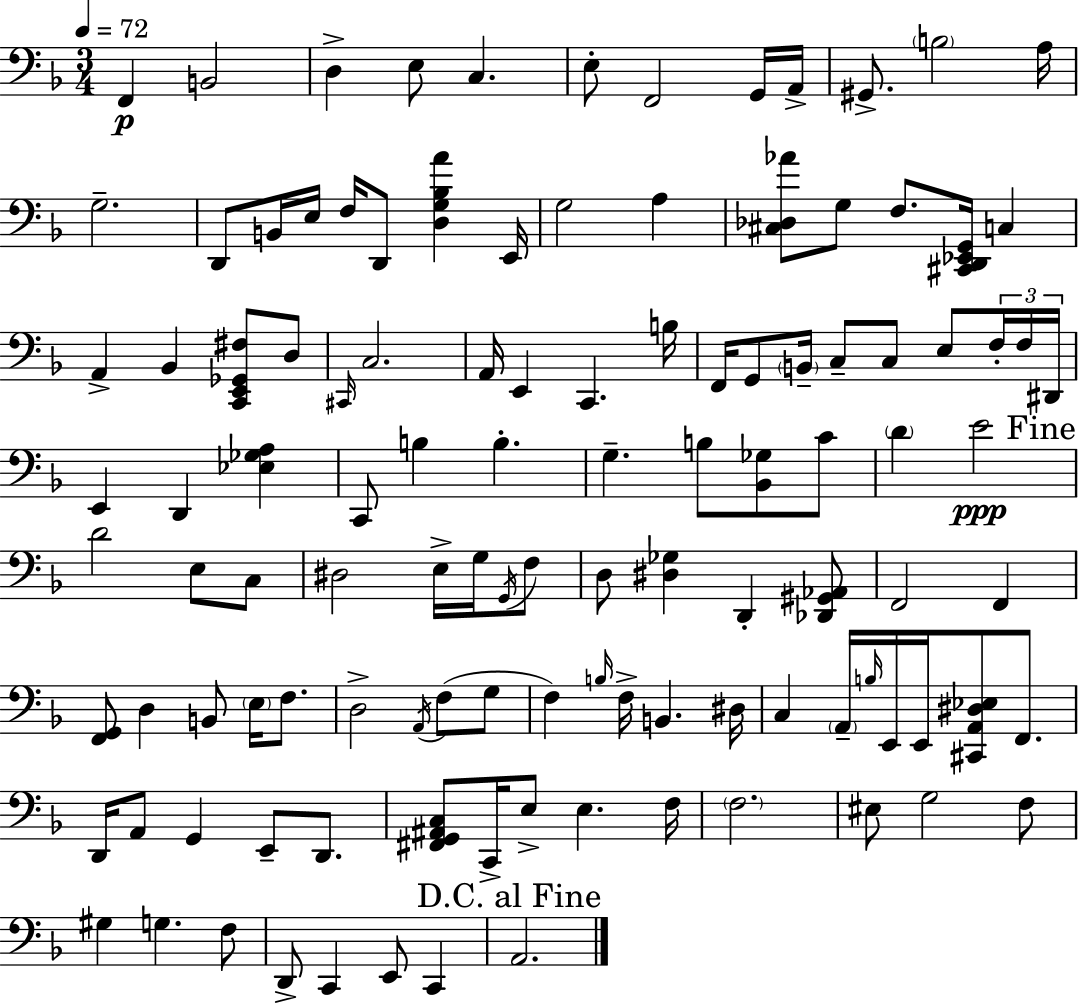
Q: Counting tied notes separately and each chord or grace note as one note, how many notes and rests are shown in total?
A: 115